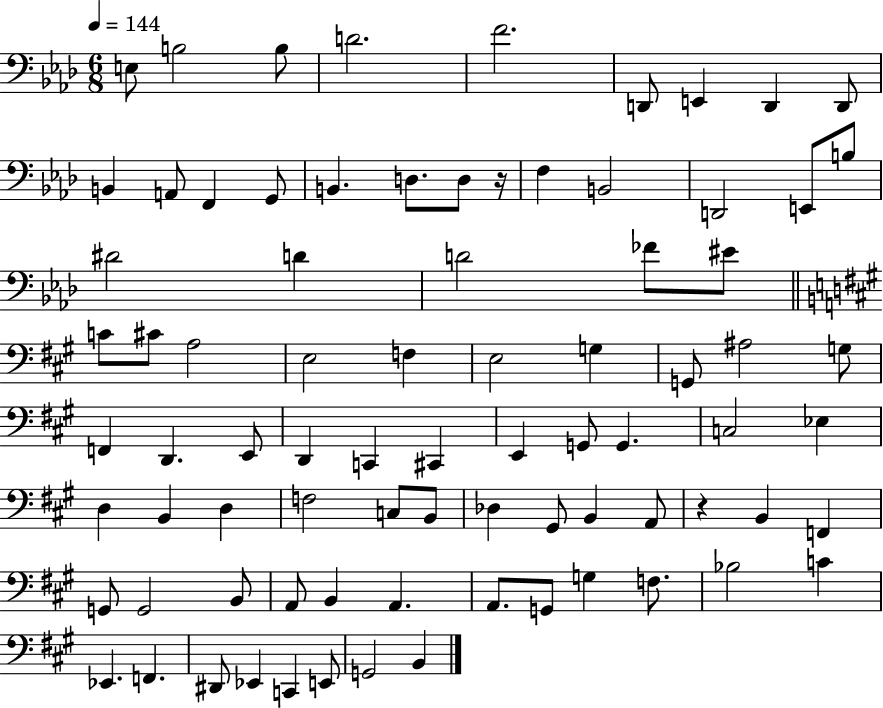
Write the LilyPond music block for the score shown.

{
  \clef bass
  \numericTimeSignature
  \time 6/8
  \key aes \major
  \tempo 4 = 144
  e8 b2 b8 | d'2. | f'2. | d,8 e,4 d,4 d,8 | \break b,4 a,8 f,4 g,8 | b,4. d8. d8 r16 | f4 b,2 | d,2 e,8 b8 | \break dis'2 d'4 | d'2 fes'8 eis'8 | \bar "||" \break \key a \major c'8 cis'8 a2 | e2 f4 | e2 g4 | g,8 ais2 g8 | \break f,4 d,4. e,8 | d,4 c,4 cis,4 | e,4 g,8 g,4. | c2 ees4 | \break d4 b,4 d4 | f2 c8 b,8 | des4 gis,8 b,4 a,8 | r4 b,4 f,4 | \break g,8 g,2 b,8 | a,8 b,4 a,4. | a,8. g,8 g4 f8. | bes2 c'4 | \break ees,4. f,4. | dis,8 ees,4 c,4 e,8 | g,2 b,4 | \bar "|."
}